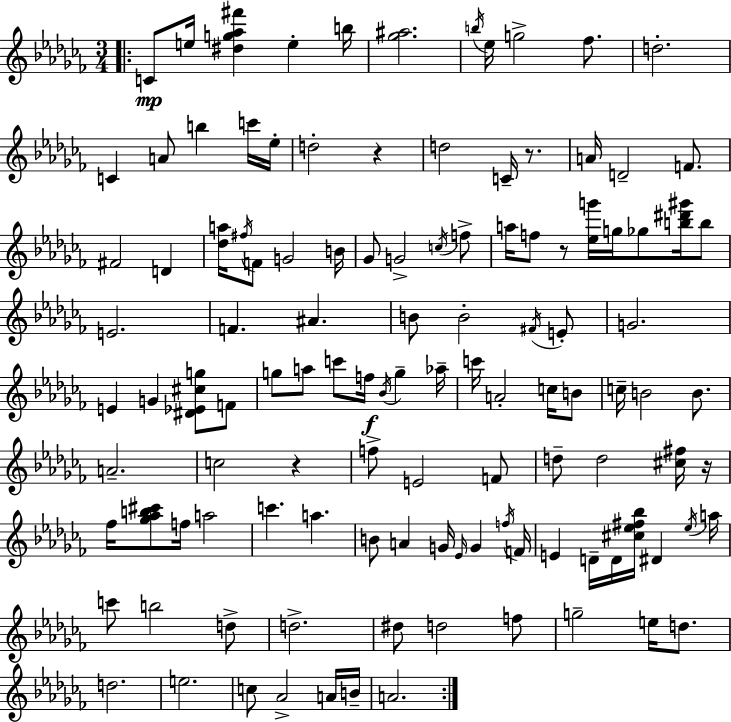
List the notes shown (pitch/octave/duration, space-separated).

C4/e E5/s [D#5,G5,Ab5,F#6]/q E5/q B5/s [Gb5,A#5]/h. {B5/s} Eb5/s G5/h Fb5/e. D5/h. C4/q A4/e B5/q C6/s Eb5/s D5/h R/q D5/h C4/s R/e. A4/s D4/h F4/e. F#4/h D4/q [Db5,A5]/s {F#5/s} F4/e G4/h B4/s Gb4/e G4/h {C5/s} F5/e A5/s F5/e R/e [Eb5,G6]/s G5/s Gb5/e [B5,D#6,G#6]/s B5/e E4/h. F4/q. A#4/q. B4/e B4/h {F#4/s} E4/e G4/h. E4/q G4/q [D#4,Eb4,C#5,G5]/e F4/e G5/e A5/e C6/e F5/s {Bb4/s} G5/q Ab5/s C6/s A4/h C5/s B4/e C5/s B4/h B4/e. A4/h. C5/h R/q F5/e E4/h F4/e D5/e D5/h [C#5,F#5]/s R/s Fb5/s [Gb5,Ab5,B5,C#6]/e F5/s A5/h C6/q. A5/q. B4/e A4/q G4/s {Eb4/s} G4/q {F5/s} F4/s E4/q D4/s D4/s [C#5,Eb5,F#5,Bb5]/s D#4/q {Eb5/s} A5/s C6/e B5/h D5/e D5/h. D#5/e D5/h F5/e G5/h E5/s D5/e. D5/h. E5/h. C5/e Ab4/h A4/s B4/s A4/h.